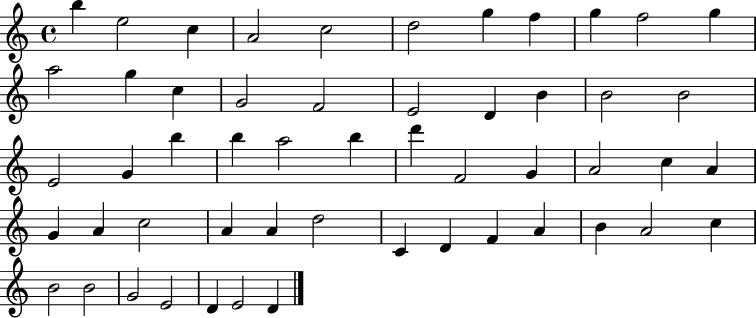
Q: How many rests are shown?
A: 0